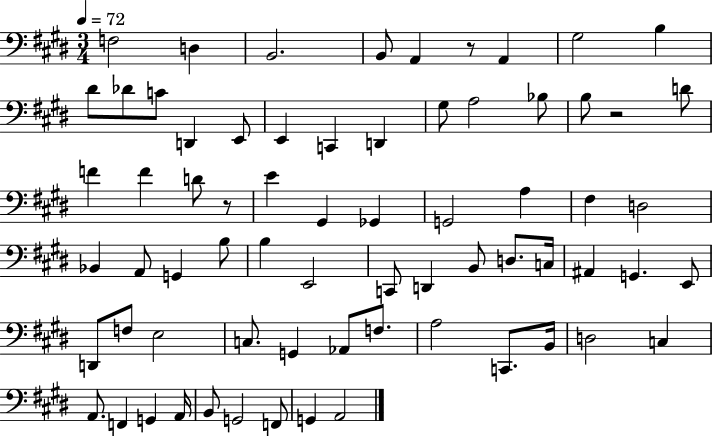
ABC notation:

X:1
T:
M:3/4
L:1/8
Q:1/4=72
K:E clef=bass
=F,4 =D,2 | B,,6 | B,, A,,2 z A,,2 | G,4 B,2 |
D _D =C =D,,2 E,, | E,,2 =C,,2 =D,,2 | G, A,4 _B, | B, z4 =D |
=F2 =F2 =D z | E2 G,,2 _G,,2 | =G,,4 A,2 | F,2 =D,4 |
_B,,2 A,, =G,,2 =B, | B,2 E,,4 | =C,, =D,,2 B,, =D,3/2 =C,/2 | ^A,,2 =G,,3 E,, |
=D,, =F, E,4 | =C,3/2 =G,,2 _A,, =F,3/2 | A,4 =C,,3/2 B,,/2 | =D,4 =C,2 |
A,,3/2 =F,,2 =G,,2 A,,/2 | B,, =G,,4 =F,, | =G,,2 A,,4 |]